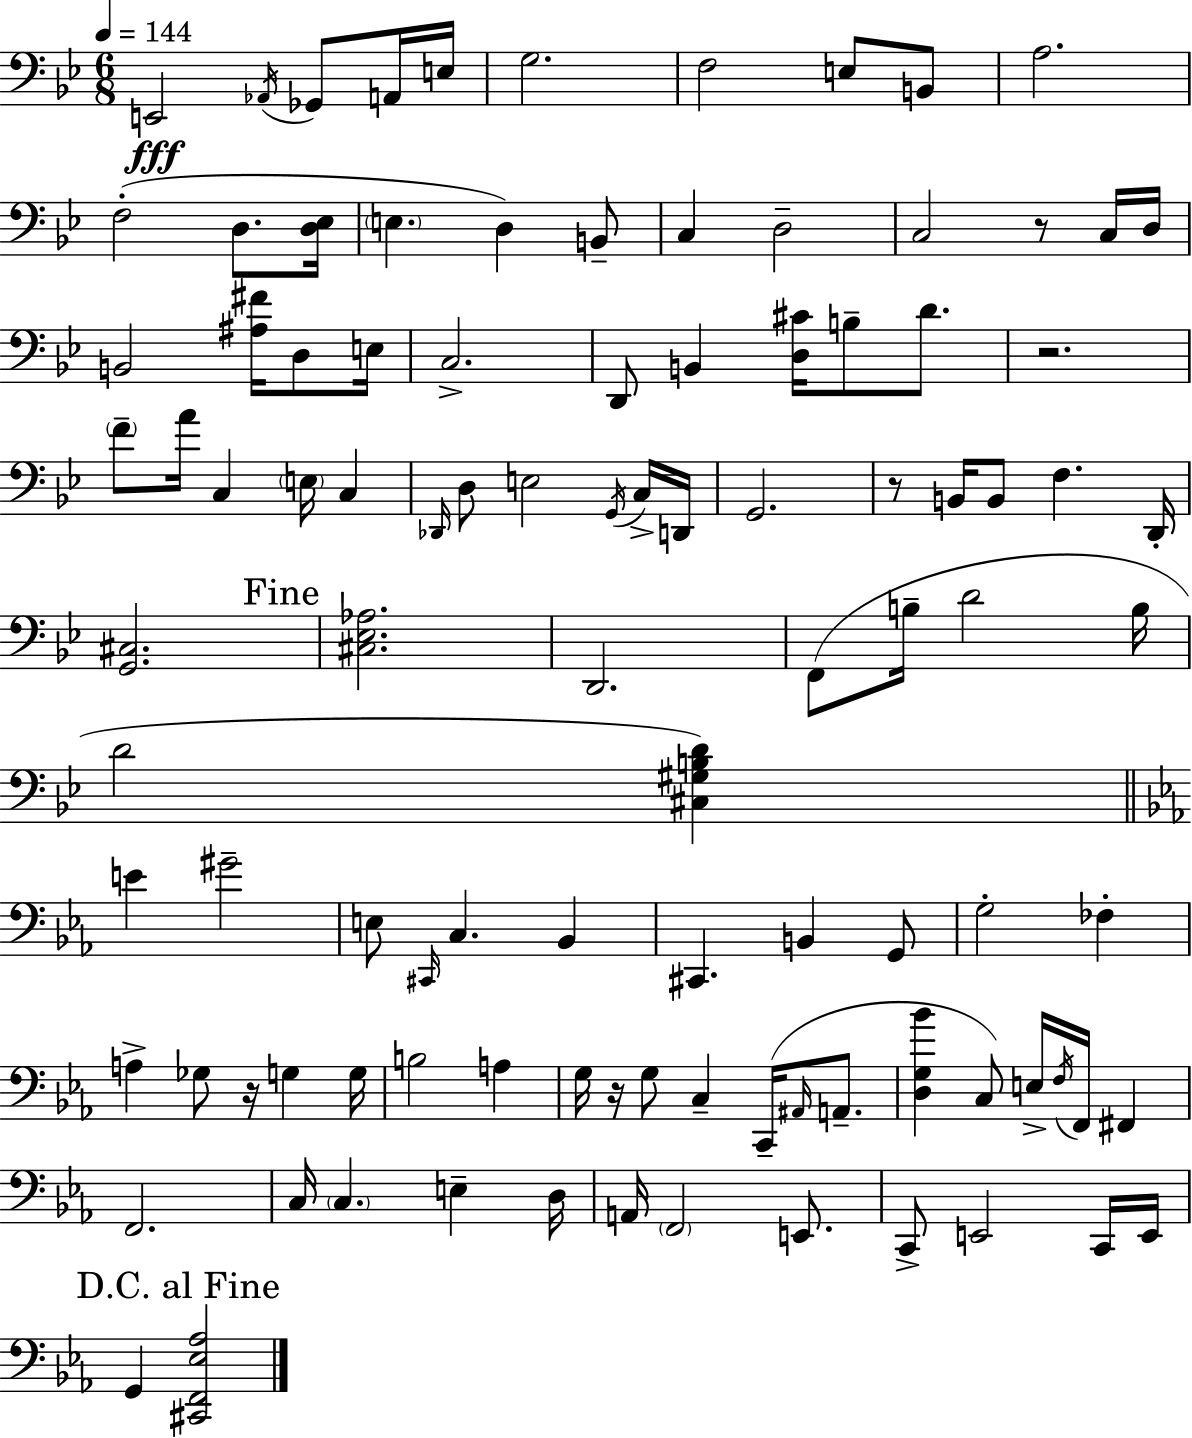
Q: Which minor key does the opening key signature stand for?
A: G minor